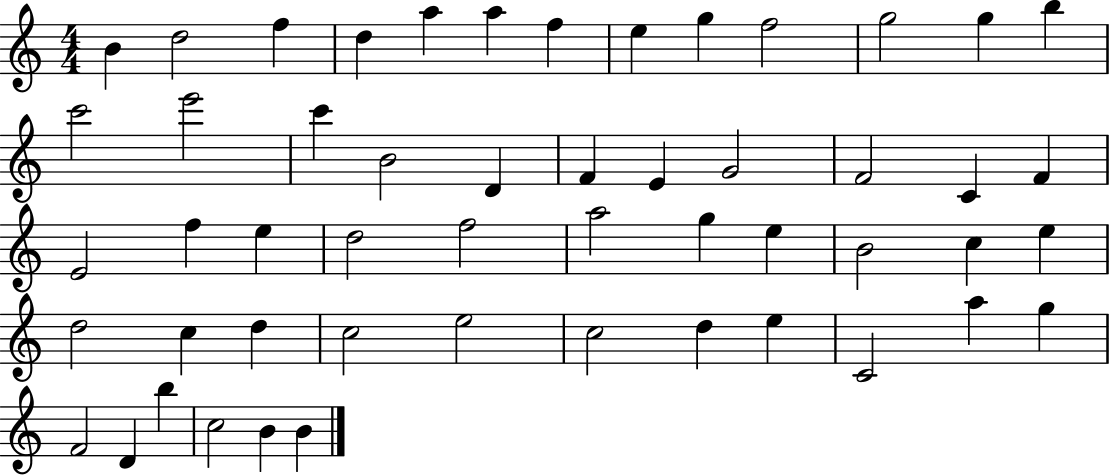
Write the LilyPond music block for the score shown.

{
  \clef treble
  \numericTimeSignature
  \time 4/4
  \key c \major
  b'4 d''2 f''4 | d''4 a''4 a''4 f''4 | e''4 g''4 f''2 | g''2 g''4 b''4 | \break c'''2 e'''2 | c'''4 b'2 d'4 | f'4 e'4 g'2 | f'2 c'4 f'4 | \break e'2 f''4 e''4 | d''2 f''2 | a''2 g''4 e''4 | b'2 c''4 e''4 | \break d''2 c''4 d''4 | c''2 e''2 | c''2 d''4 e''4 | c'2 a''4 g''4 | \break f'2 d'4 b''4 | c''2 b'4 b'4 | \bar "|."
}